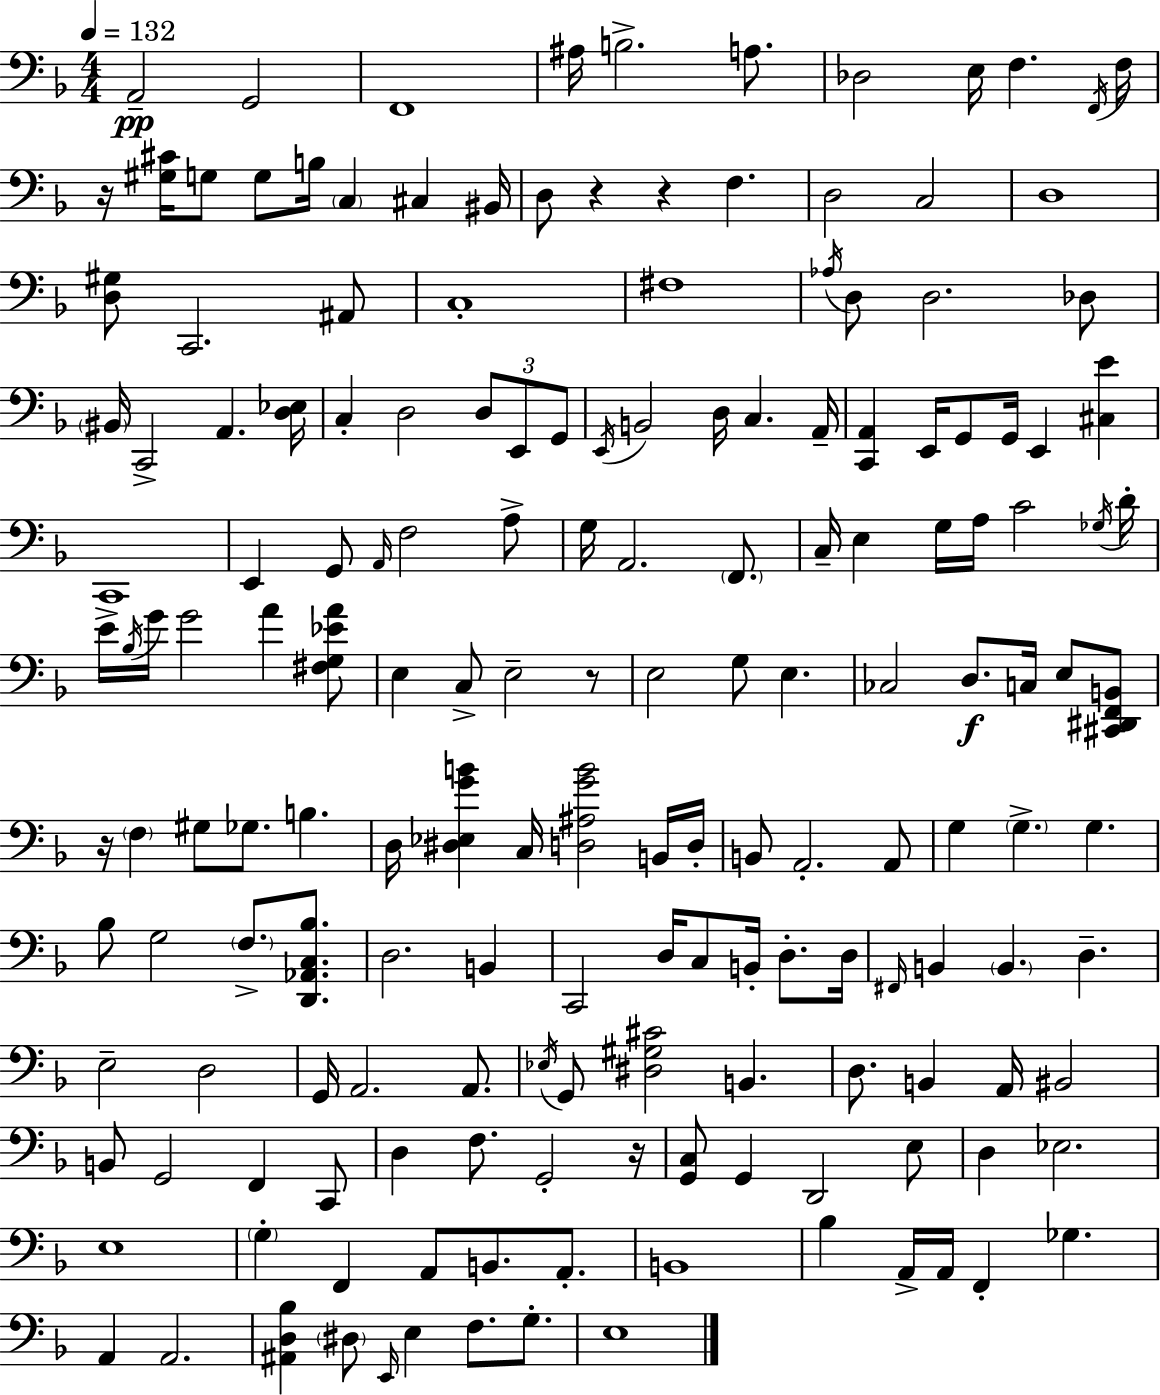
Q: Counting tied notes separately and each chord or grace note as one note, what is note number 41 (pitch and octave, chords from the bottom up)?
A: G2